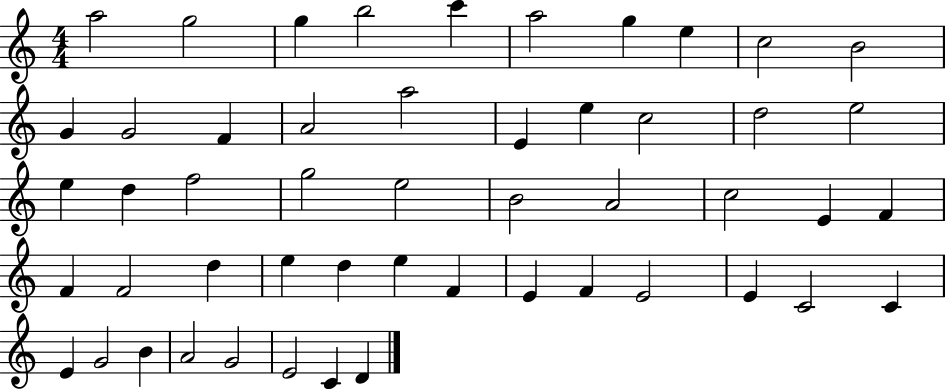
A5/h G5/h G5/q B5/h C6/q A5/h G5/q E5/q C5/h B4/h G4/q G4/h F4/q A4/h A5/h E4/q E5/q C5/h D5/h E5/h E5/q D5/q F5/h G5/h E5/h B4/h A4/h C5/h E4/q F4/q F4/q F4/h D5/q E5/q D5/q E5/q F4/q E4/q F4/q E4/h E4/q C4/h C4/q E4/q G4/h B4/q A4/h G4/h E4/h C4/q D4/q